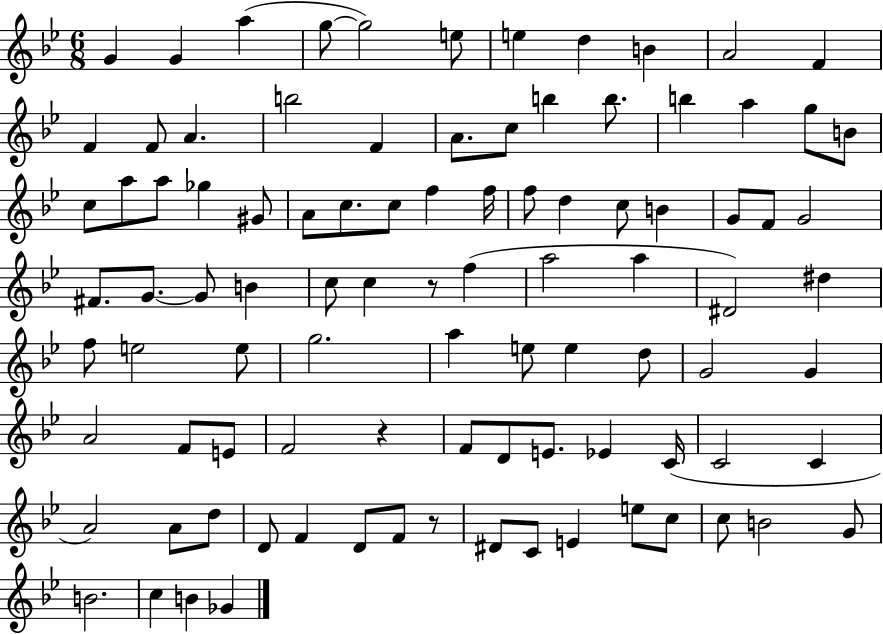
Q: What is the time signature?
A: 6/8